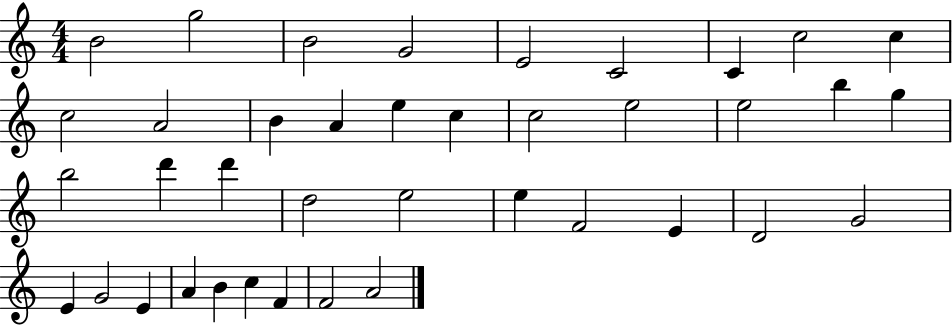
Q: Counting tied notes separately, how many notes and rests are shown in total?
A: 39